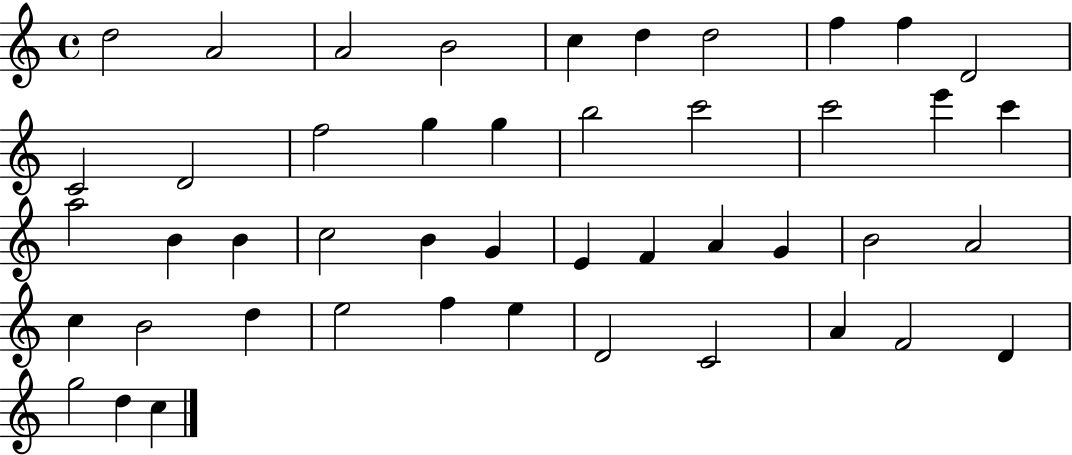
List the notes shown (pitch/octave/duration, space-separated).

D5/h A4/h A4/h B4/h C5/q D5/q D5/h F5/q F5/q D4/h C4/h D4/h F5/h G5/q G5/q B5/h C6/h C6/h E6/q C6/q A5/h B4/q B4/q C5/h B4/q G4/q E4/q F4/q A4/q G4/q B4/h A4/h C5/q B4/h D5/q E5/h F5/q E5/q D4/h C4/h A4/q F4/h D4/q G5/h D5/q C5/q